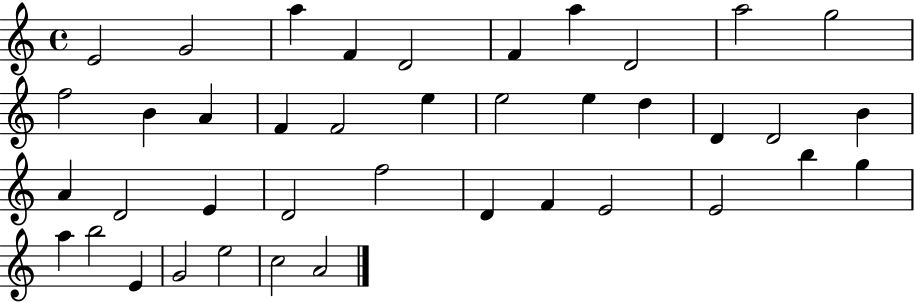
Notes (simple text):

E4/h G4/h A5/q F4/q D4/h F4/q A5/q D4/h A5/h G5/h F5/h B4/q A4/q F4/q F4/h E5/q E5/h E5/q D5/q D4/q D4/h B4/q A4/q D4/h E4/q D4/h F5/h D4/q F4/q E4/h E4/h B5/q G5/q A5/q B5/h E4/q G4/h E5/h C5/h A4/h